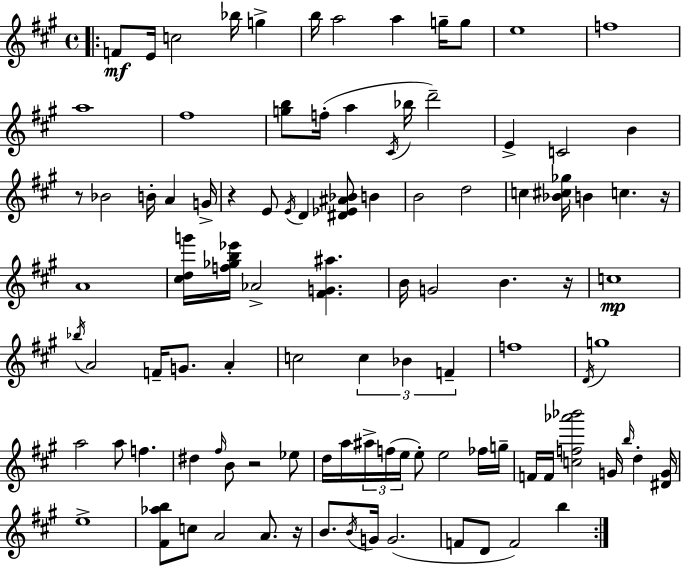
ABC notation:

X:1
T:
M:C
L:1/8
K:A
|: !mf!=F E/2 =c4 _b/2 !accent!=g2 | b/2 a4 a2 !tenuto!=g/2 =g | e8 | =f8 |
a8 | f8 | [=gb] (.=f/2 a2 {/C/2} _b/2 !tenuto!d'4) | !accent!E2 =C4 B2 |
z _B4 .=B/2 A2 !accent!=G/2 | z2 E {/E/2} D2 [^D_E^A_B] =B2 | B4 d4 | =c2 [_B^c_g]/2 =B2 =c3 z/2 |
A8 | [cd=g']/2 [=f_gb_e']/2 !accent!_A4 [^F=G^a]3 | B/2 =G4 B3 z/2 | !mp!=c8 |
{/_b/2} A4 !tenuto!=F/2 =G3/2 .A2 | =c4 (3=c2 _B2 !tenuto!=F2 | =f8 | {/D/2} =g8 |
a4 a =f3 | ^d2 {f/2} B z4 _e | d/2 a/2 (3!accent!^a/2 (=f/2 e/2 .e) e4 _f/2 !tenuto!=g/2 | =F/2 =F/2 [=c=f_a'_b']4 =G/2 {=b/2} .d2 [^D=G]/2 |
!accent!e8 | [F_ab] =c =A4 =A3/2 z/2 | B3/2 {/B/2} =G/2 (=G6 | =F D =F4) b2 :|